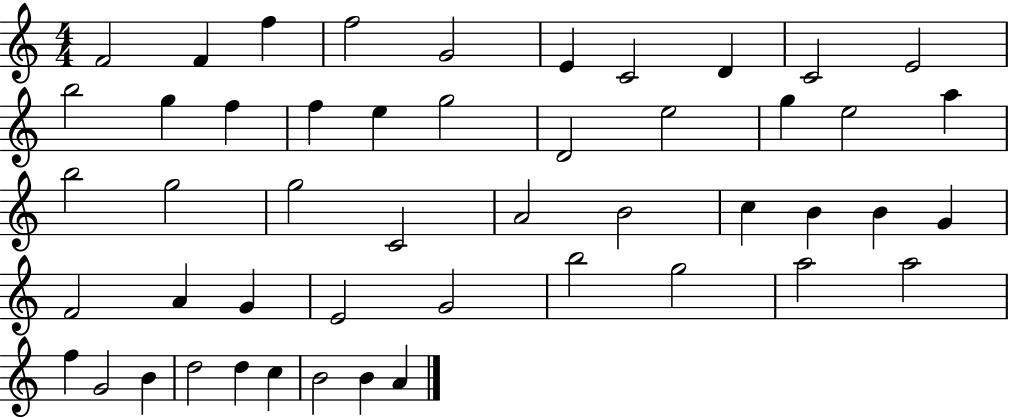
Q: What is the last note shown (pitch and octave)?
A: A4